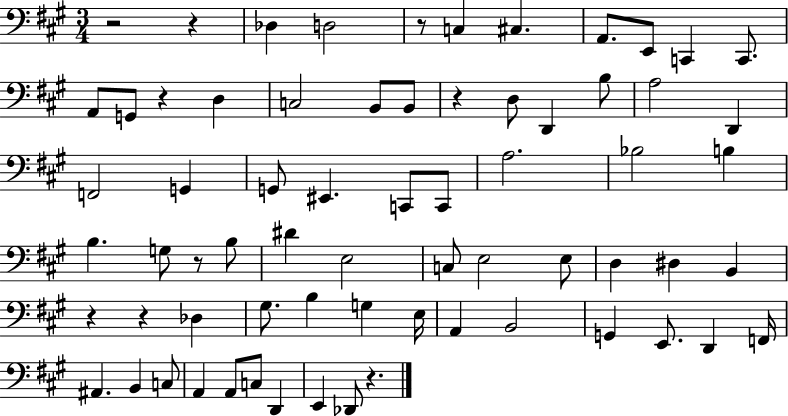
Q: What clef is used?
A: bass